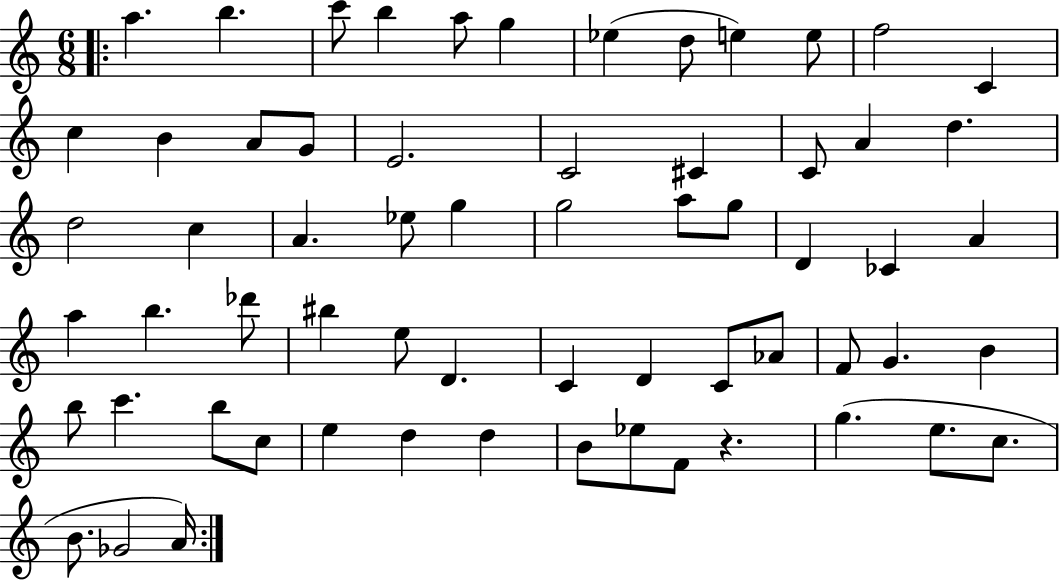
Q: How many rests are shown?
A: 1